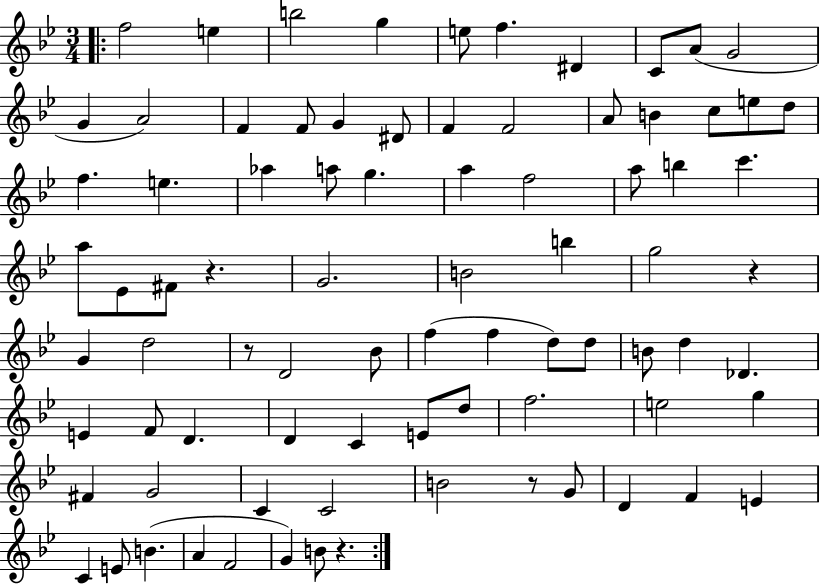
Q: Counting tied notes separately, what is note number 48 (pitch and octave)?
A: D5